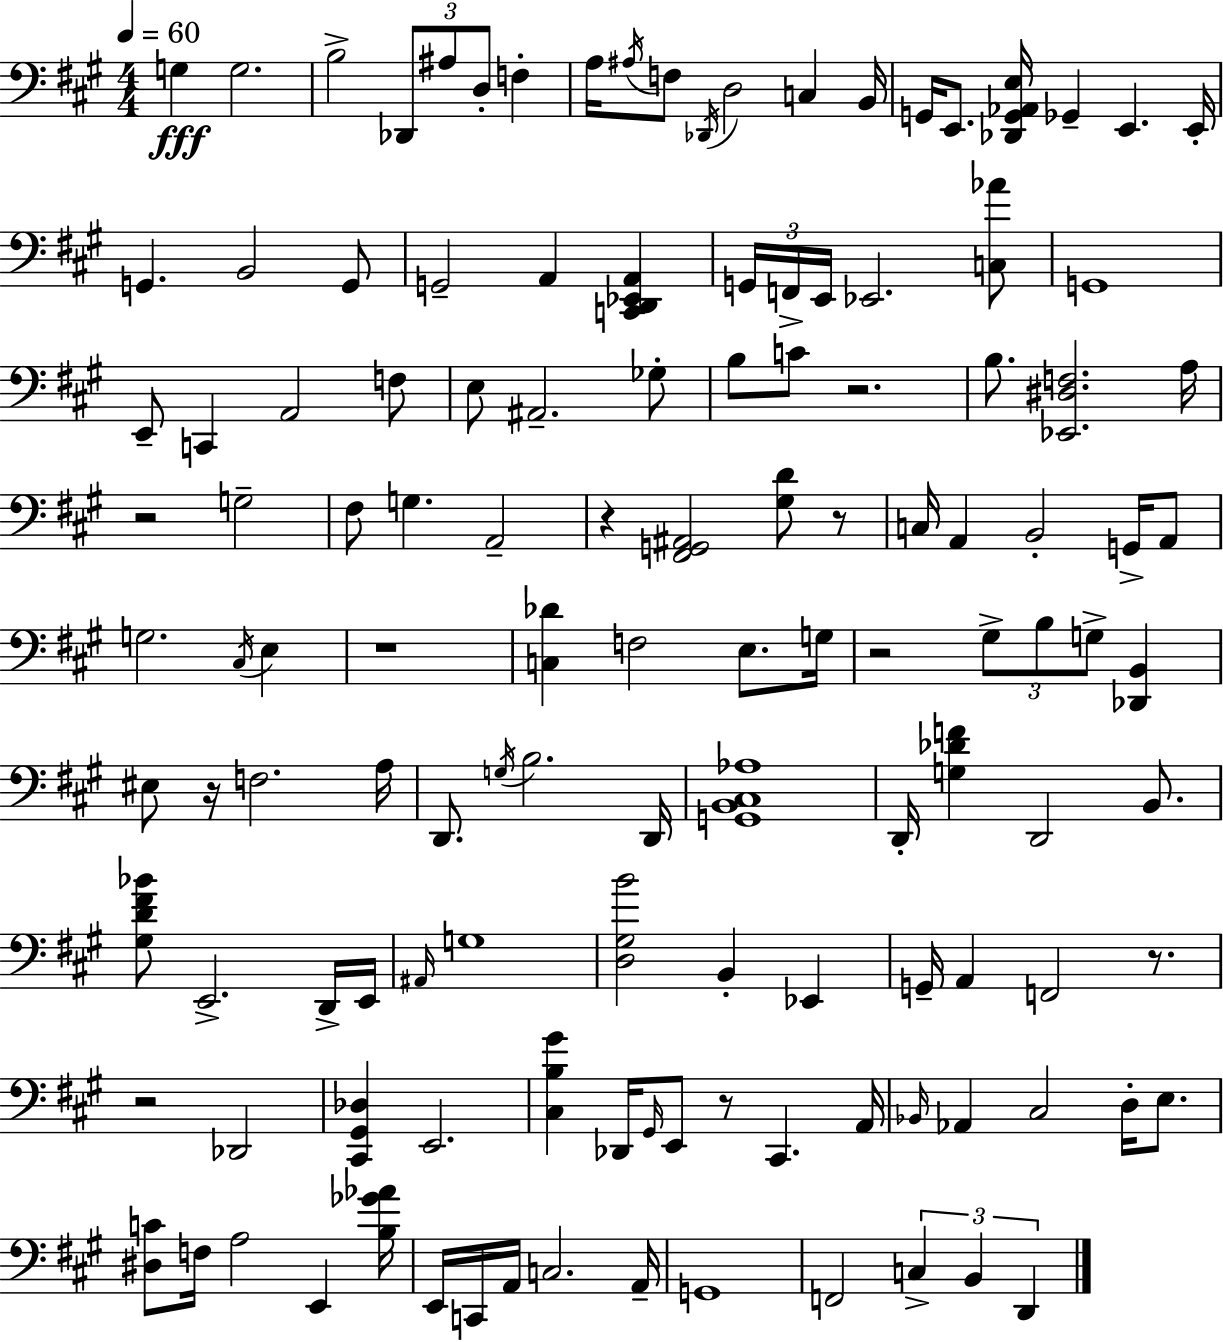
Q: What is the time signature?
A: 4/4